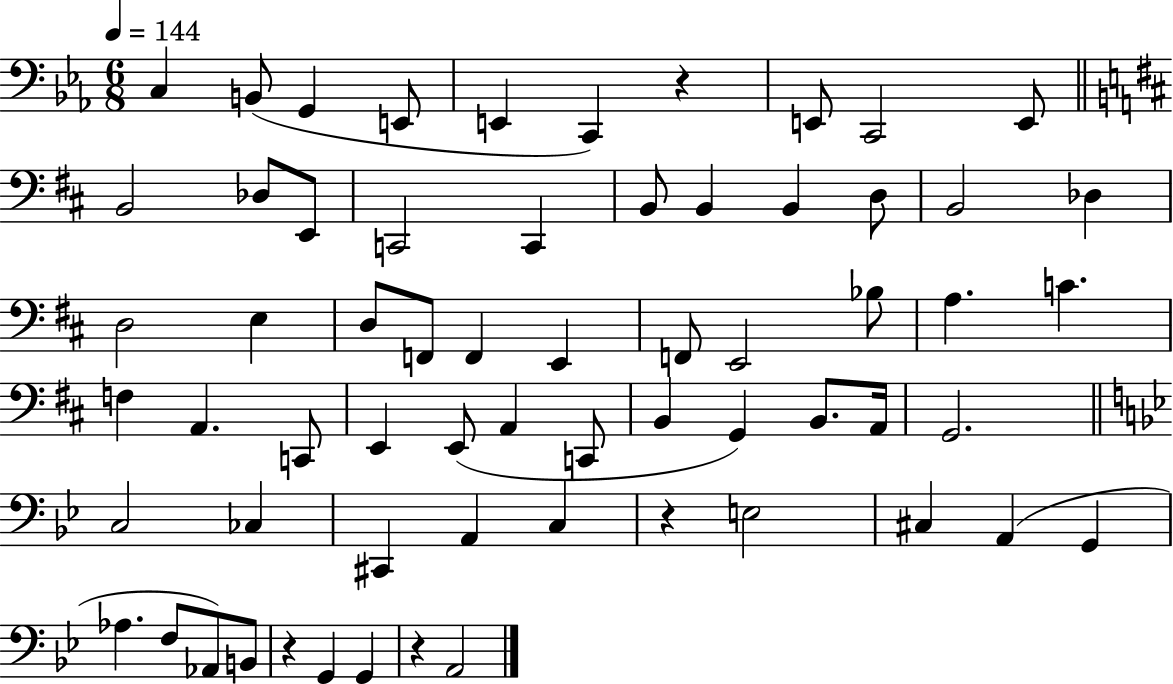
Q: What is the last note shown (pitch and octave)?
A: A2